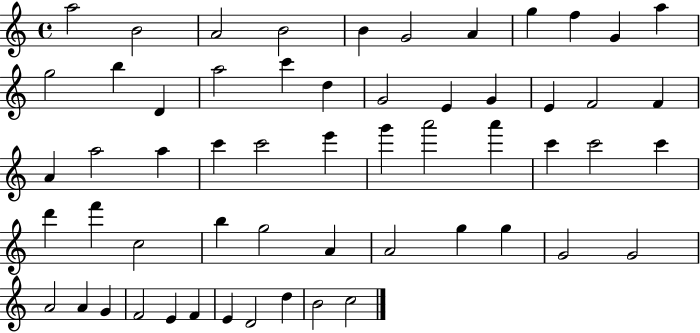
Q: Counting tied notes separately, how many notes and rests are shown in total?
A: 57